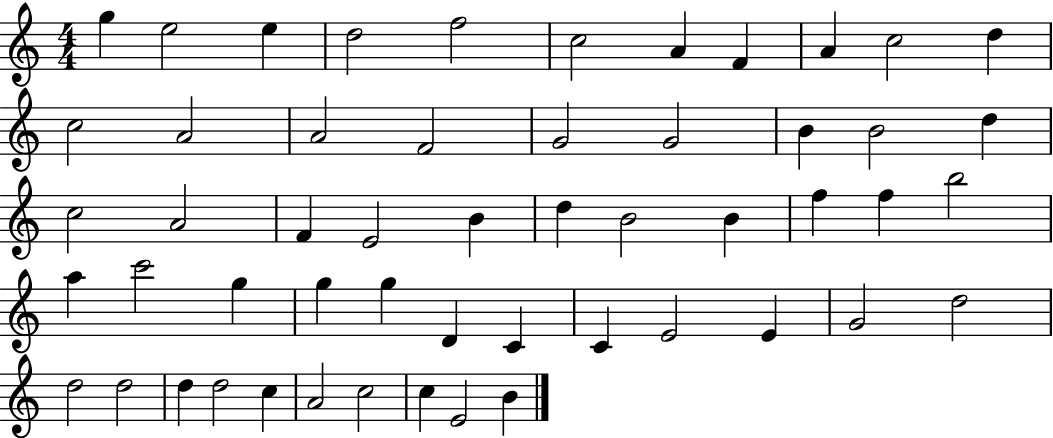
G5/q E5/h E5/q D5/h F5/h C5/h A4/q F4/q A4/q C5/h D5/q C5/h A4/h A4/h F4/h G4/h G4/h B4/q B4/h D5/q C5/h A4/h F4/q E4/h B4/q D5/q B4/h B4/q F5/q F5/q B5/h A5/q C6/h G5/q G5/q G5/q D4/q C4/q C4/q E4/h E4/q G4/h D5/h D5/h D5/h D5/q D5/h C5/q A4/h C5/h C5/q E4/h B4/q